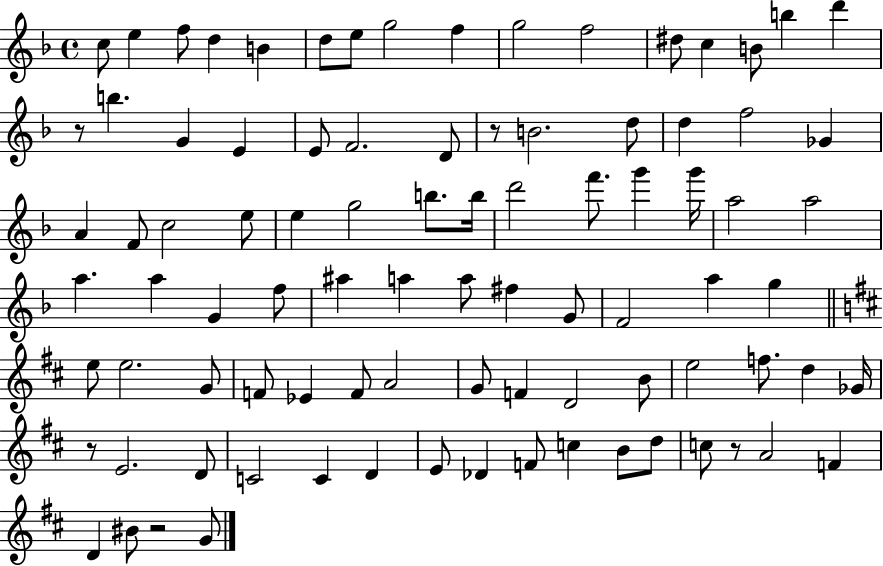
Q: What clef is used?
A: treble